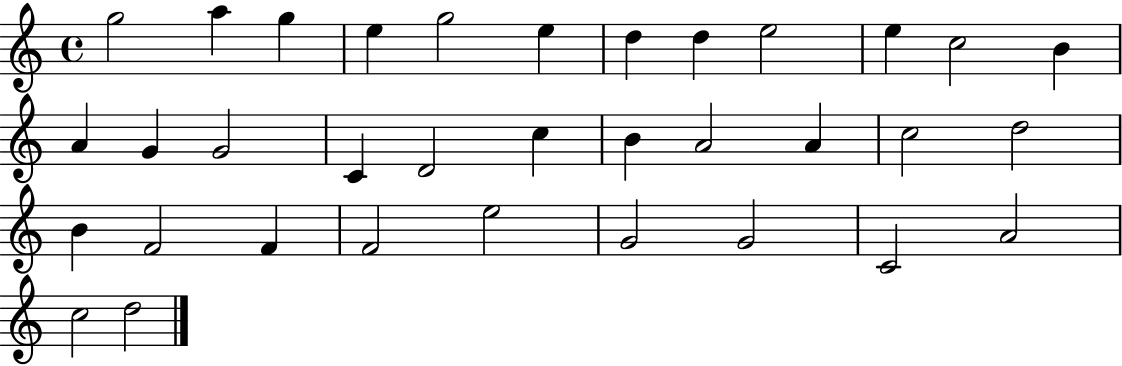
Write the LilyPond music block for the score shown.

{
  \clef treble
  \time 4/4
  \defaultTimeSignature
  \key c \major
  g''2 a''4 g''4 | e''4 g''2 e''4 | d''4 d''4 e''2 | e''4 c''2 b'4 | \break a'4 g'4 g'2 | c'4 d'2 c''4 | b'4 a'2 a'4 | c''2 d''2 | \break b'4 f'2 f'4 | f'2 e''2 | g'2 g'2 | c'2 a'2 | \break c''2 d''2 | \bar "|."
}